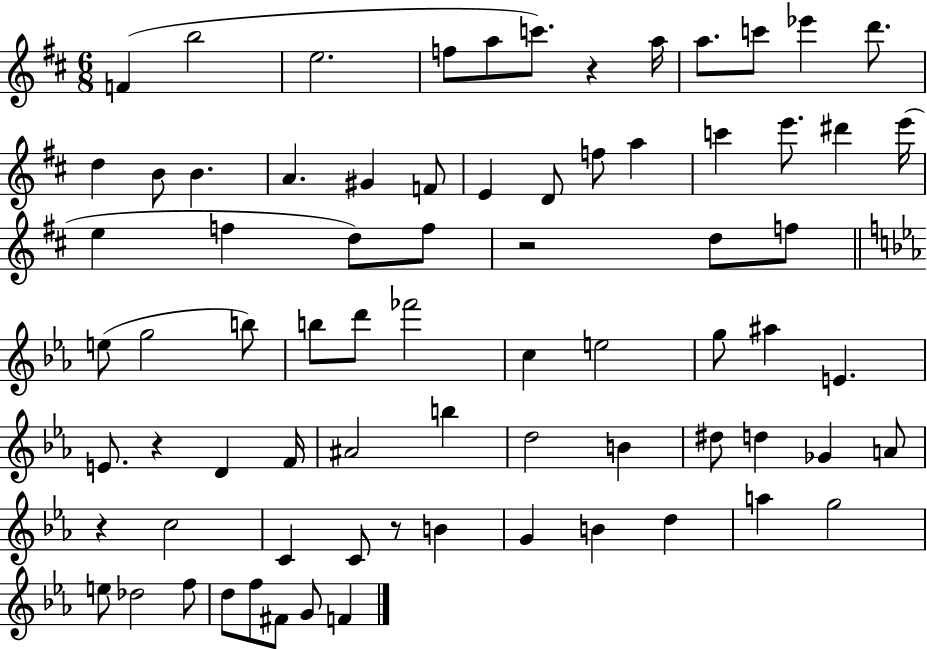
{
  \clef treble
  \numericTimeSignature
  \time 6/8
  \key d \major
  f'4( b''2 | e''2. | f''8 a''8 c'''8.) r4 a''16 | a''8. c'''8 ees'''4 d'''8. | \break d''4 b'8 b'4. | a'4. gis'4 f'8 | e'4 d'8 f''8 a''4 | c'''4 e'''8. dis'''4 e'''16( | \break e''4 f''4 d''8) f''8 | r2 d''8 f''8 | \bar "||" \break \key ees \major e''8( g''2 b''8) | b''8 d'''8 fes'''2 | c''4 e''2 | g''8 ais''4 e'4. | \break e'8. r4 d'4 f'16 | ais'2 b''4 | d''2 b'4 | dis''8 d''4 ges'4 a'8 | \break r4 c''2 | c'4 c'8 r8 b'4 | g'4 b'4 d''4 | a''4 g''2 | \break e''8 des''2 f''8 | d''8 f''8 fis'8 g'8 f'4 | \bar "|."
}